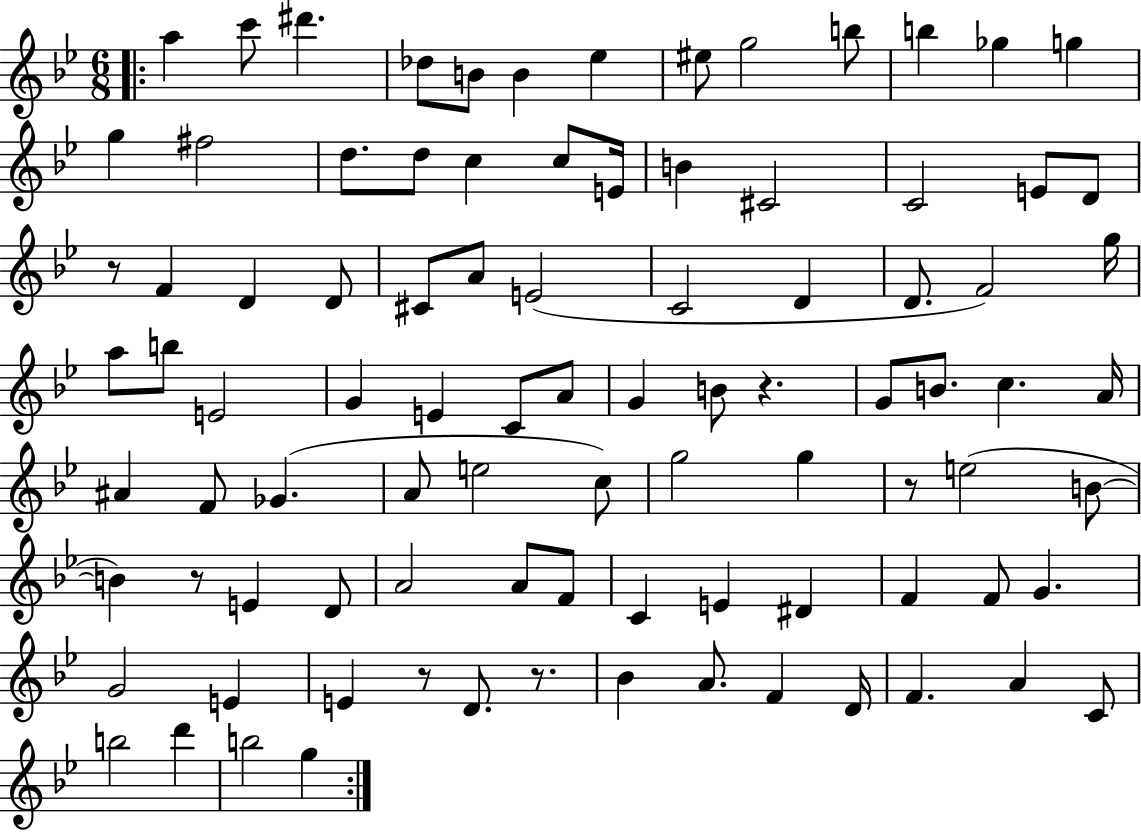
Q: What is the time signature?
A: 6/8